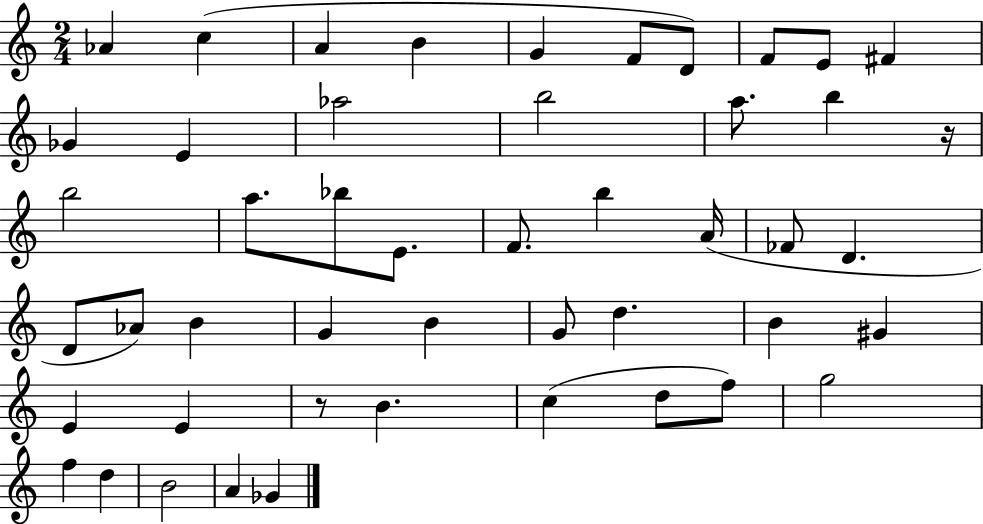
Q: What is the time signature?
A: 2/4